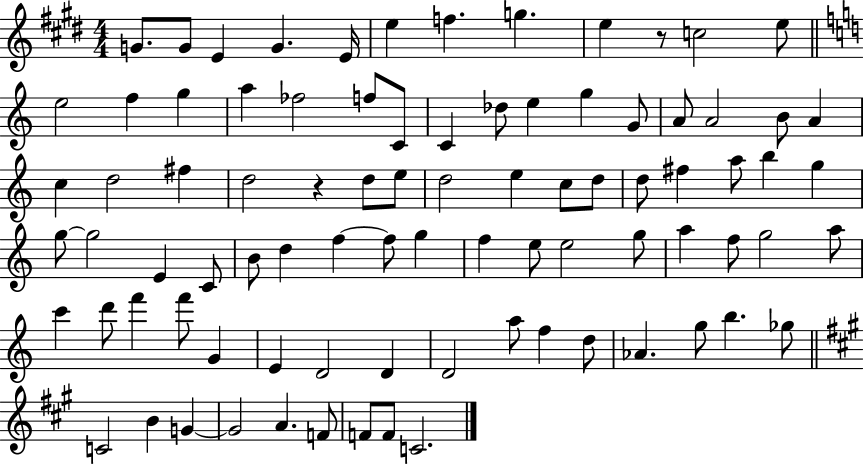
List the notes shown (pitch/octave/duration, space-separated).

G4/e. G4/e E4/q G4/q. E4/s E5/q F5/q. G5/q. E5/q R/e C5/h E5/e E5/h F5/q G5/q A5/q Fb5/h F5/e C4/e C4/q Db5/e E5/q G5/q G4/e A4/e A4/h B4/e A4/q C5/q D5/h F#5/q D5/h R/q D5/e E5/e D5/h E5/q C5/e D5/e D5/e F#5/q A5/e B5/q G5/q G5/e G5/h E4/q C4/e B4/e D5/q F5/q F5/e G5/q F5/q E5/e E5/h G5/e A5/q F5/e G5/h A5/e C6/q D6/e F6/q F6/e G4/q E4/q D4/h D4/q D4/h A5/e F5/q D5/e Ab4/q. G5/e B5/q. Gb5/e C4/h B4/q G4/q G4/h A4/q. F4/e F4/e F4/e C4/h.